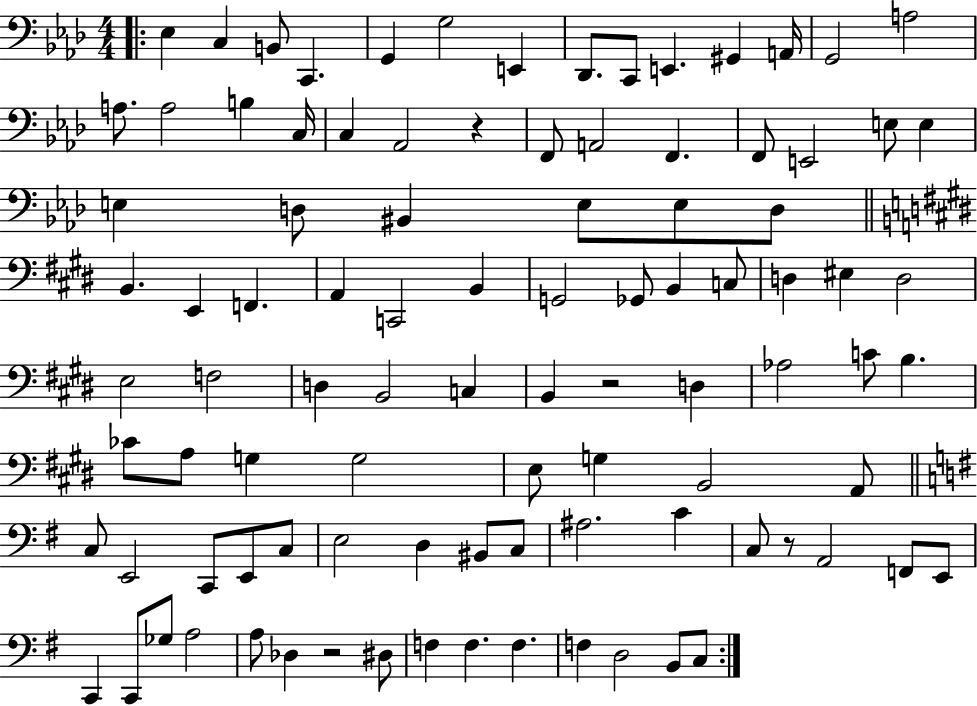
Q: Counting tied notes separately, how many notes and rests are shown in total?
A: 97